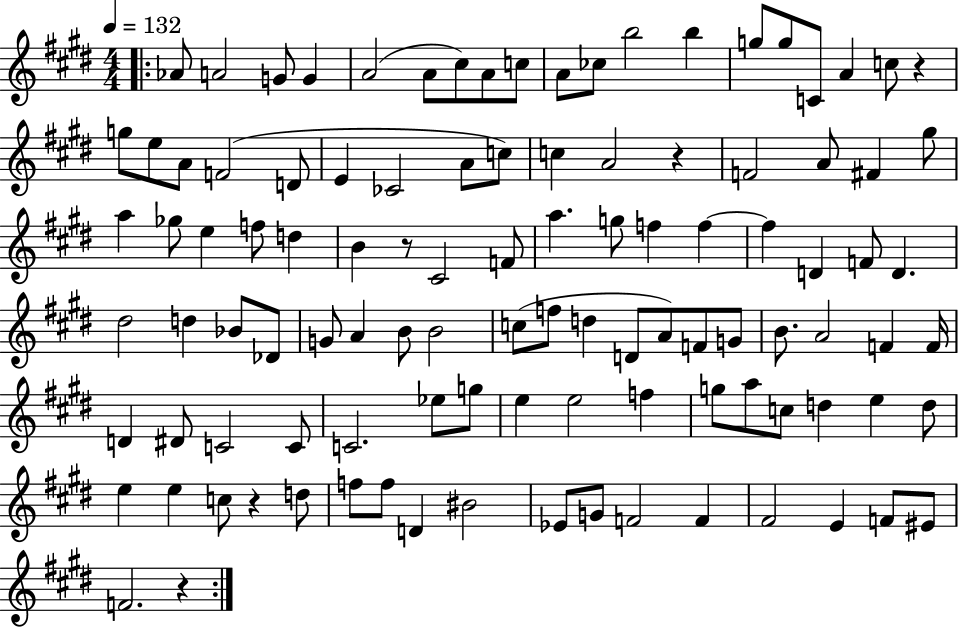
X:1
T:
M:4/4
L:1/8
Q:1/4=132
K:E
|: _A =A4 =G =G2 | (A4 A c) A =c | A _c b4 b2 | =g =g =C A2 =c z2 |
=g e A (=F4 =D | E2 _C4 A =c) | =c2 A4 z2 | =F4 A ^F2 g |
a2 _g e2 =f =d2 | B2 z C4 =F | a3 =g =f2 =f2- | =f2 =D2 =F =D3 |
d4 =d2 _B _D | =G A2 B B4 | (=c =f =d2 =D A) =F =G | B3/2 A4 =F2 =F/2 |
=D2 ^D =C4 =C | =C6 _e =g | e2 e4 =f2 | =g a =c =d2 e2 =d |
e2 e2 =c z2 =d | =f =f =D2 ^B4 | _E =G =F4 =F2 | F4 E2 =F ^E |
=F6 z2 :|